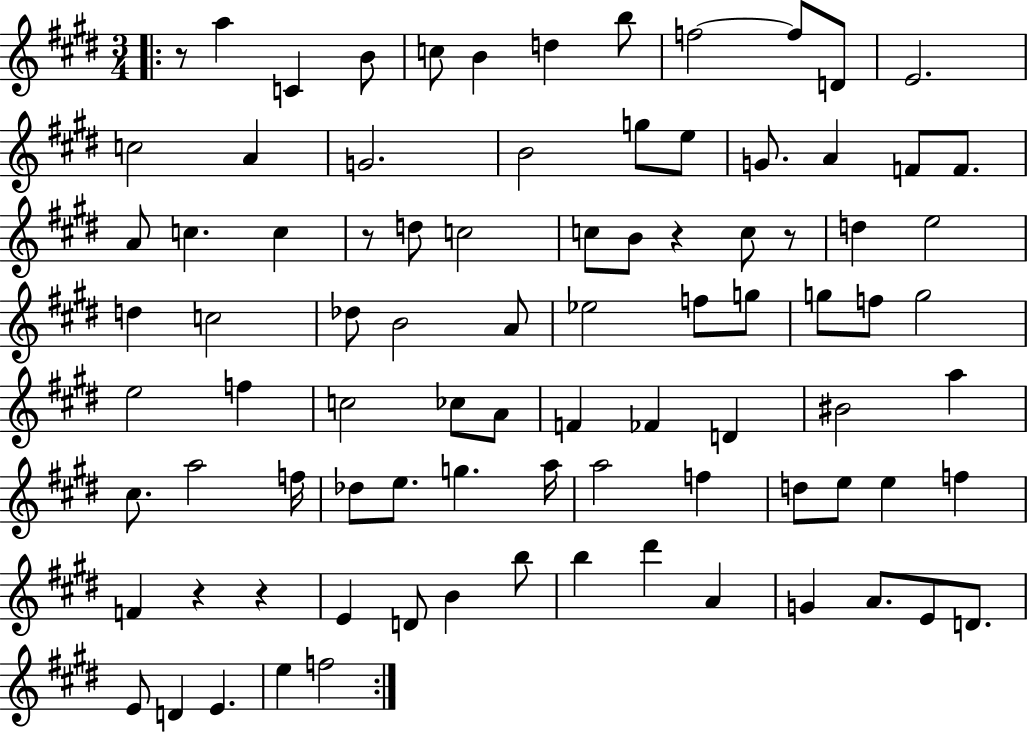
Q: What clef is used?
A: treble